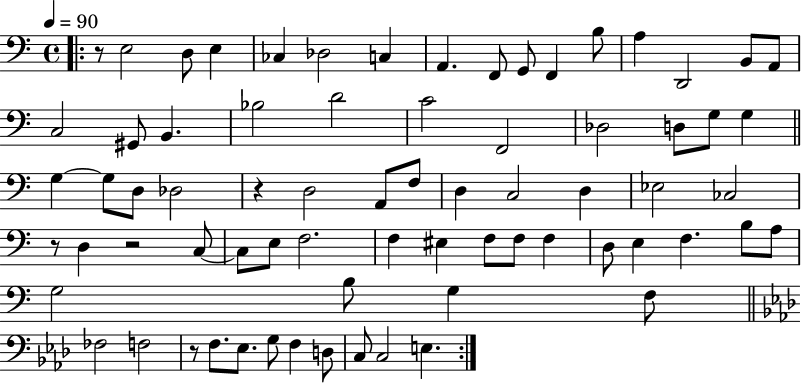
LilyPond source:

{
  \clef bass
  \time 4/4
  \defaultTimeSignature
  \key c \major
  \tempo 4 = 90
  \repeat volta 2 { \bar ".|:" r8 e2 d8 e4 | ces4 des2 c4 | a,4. f,8 g,8 f,4 b8 | a4 d,2 b,8 a,8 | \break c2 gis,8 b,4. | bes2 d'2 | c'2 f,2 | des2 d8 g8 g4 | \break \bar "||" \break \key a \minor g4~ g8 d8 des2 | r4 d2 a,8 f8 | d4 c2 d4 | ees2 ces2 | \break r8 d4 r2 c8~ | c8 e8 f2. | f4 eis4 f8 f8 f4 | d8 e4 f4. b8 a8 | \break g2 b8 g4 f8 | \bar "||" \break \key f \minor fes2 f2 | r8 f8. ees8. g8 f4 d8 | c8 c2 e4. | }
}